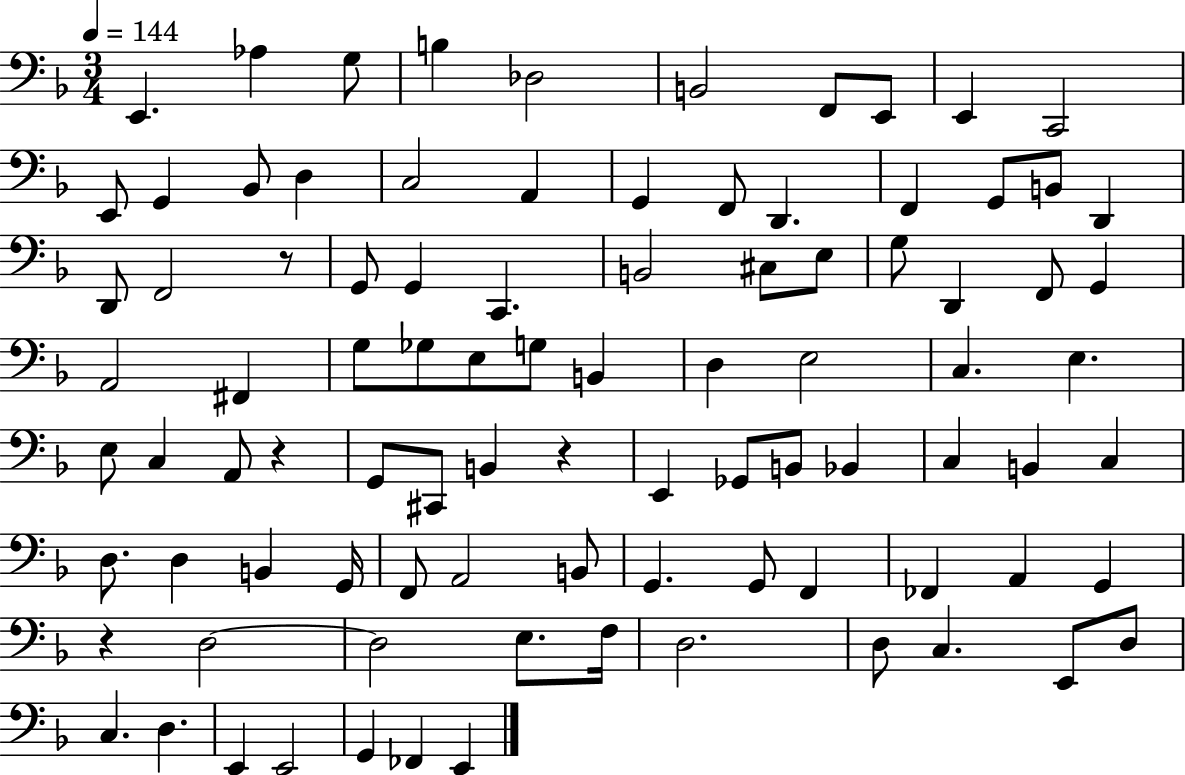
{
  \clef bass
  \numericTimeSignature
  \time 3/4
  \key f \major
  \tempo 4 = 144
  e,4. aes4 g8 | b4 des2 | b,2 f,8 e,8 | e,4 c,2 | \break e,8 g,4 bes,8 d4 | c2 a,4 | g,4 f,8 d,4. | f,4 g,8 b,8 d,4 | \break d,8 f,2 r8 | g,8 g,4 c,4. | b,2 cis8 e8 | g8 d,4 f,8 g,4 | \break a,2 fis,4 | g8 ges8 e8 g8 b,4 | d4 e2 | c4. e4. | \break e8 c4 a,8 r4 | g,8 cis,8 b,4 r4 | e,4 ges,8 b,8 bes,4 | c4 b,4 c4 | \break d8. d4 b,4 g,16 | f,8 a,2 b,8 | g,4. g,8 f,4 | fes,4 a,4 g,4 | \break r4 d2~ | d2 e8. f16 | d2. | d8 c4. e,8 d8 | \break c4. d4. | e,4 e,2 | g,4 fes,4 e,4 | \bar "|."
}